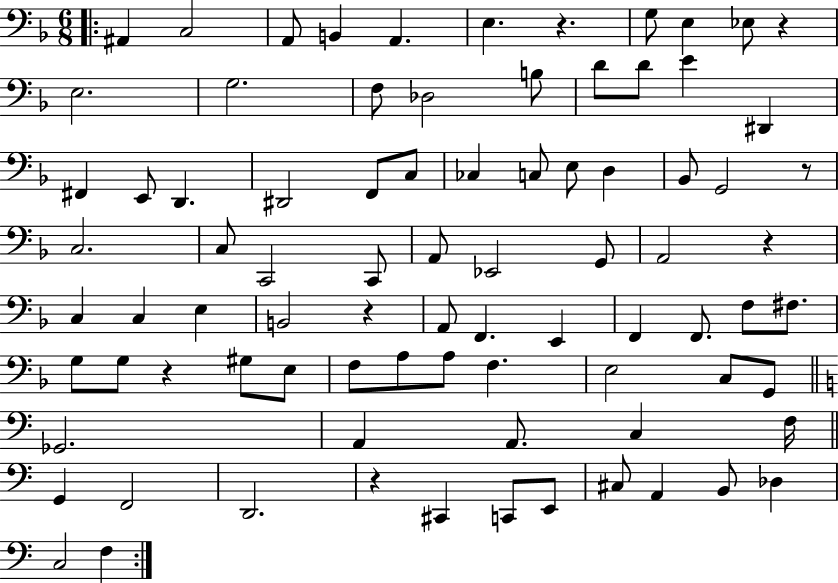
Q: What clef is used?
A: bass